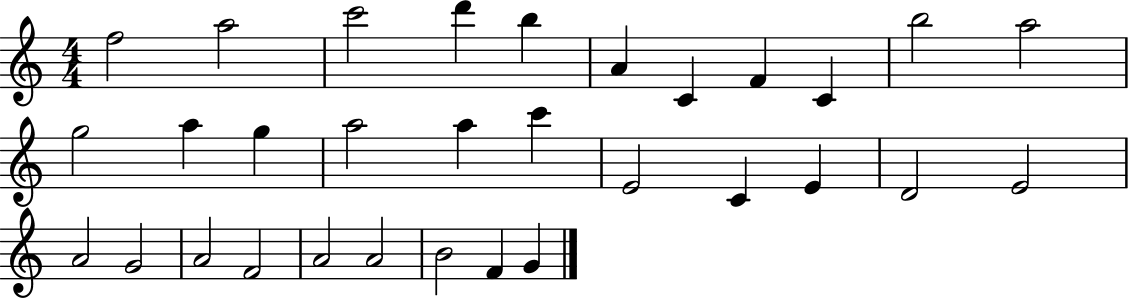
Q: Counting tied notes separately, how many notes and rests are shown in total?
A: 31